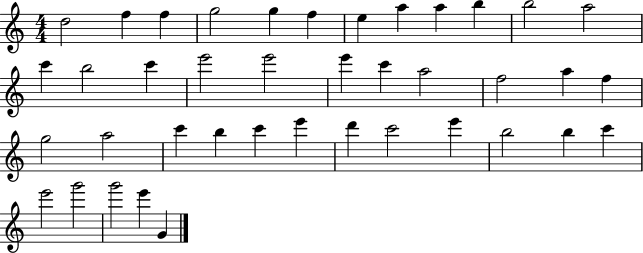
D5/h F5/q F5/q G5/h G5/q F5/q E5/q A5/q A5/q B5/q B5/h A5/h C6/q B5/h C6/q E6/h E6/h E6/q C6/q A5/h F5/h A5/q F5/q G5/h A5/h C6/q B5/q C6/q E6/q D6/q C6/h E6/q B5/h B5/q C6/q E6/h G6/h G6/h E6/q G4/q